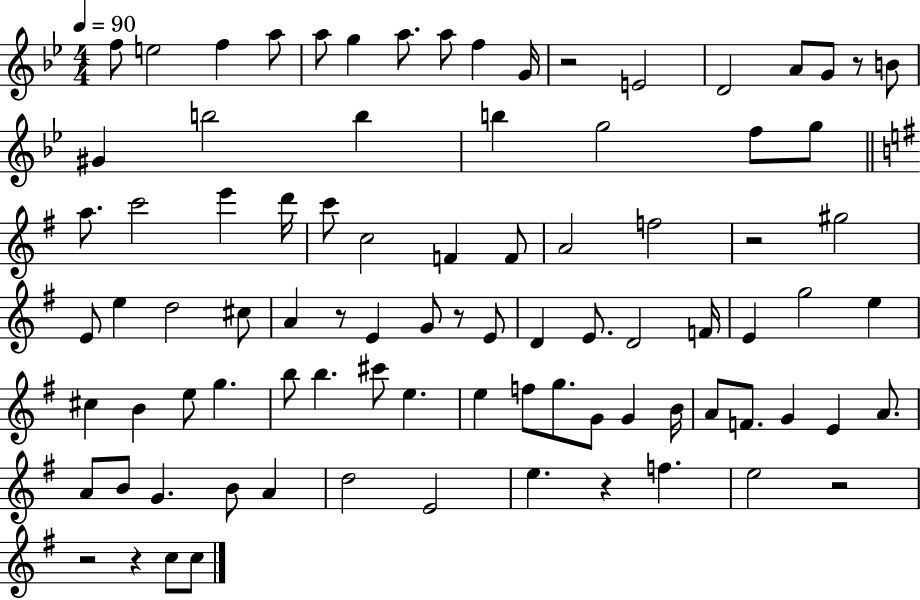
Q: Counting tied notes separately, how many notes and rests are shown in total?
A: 88